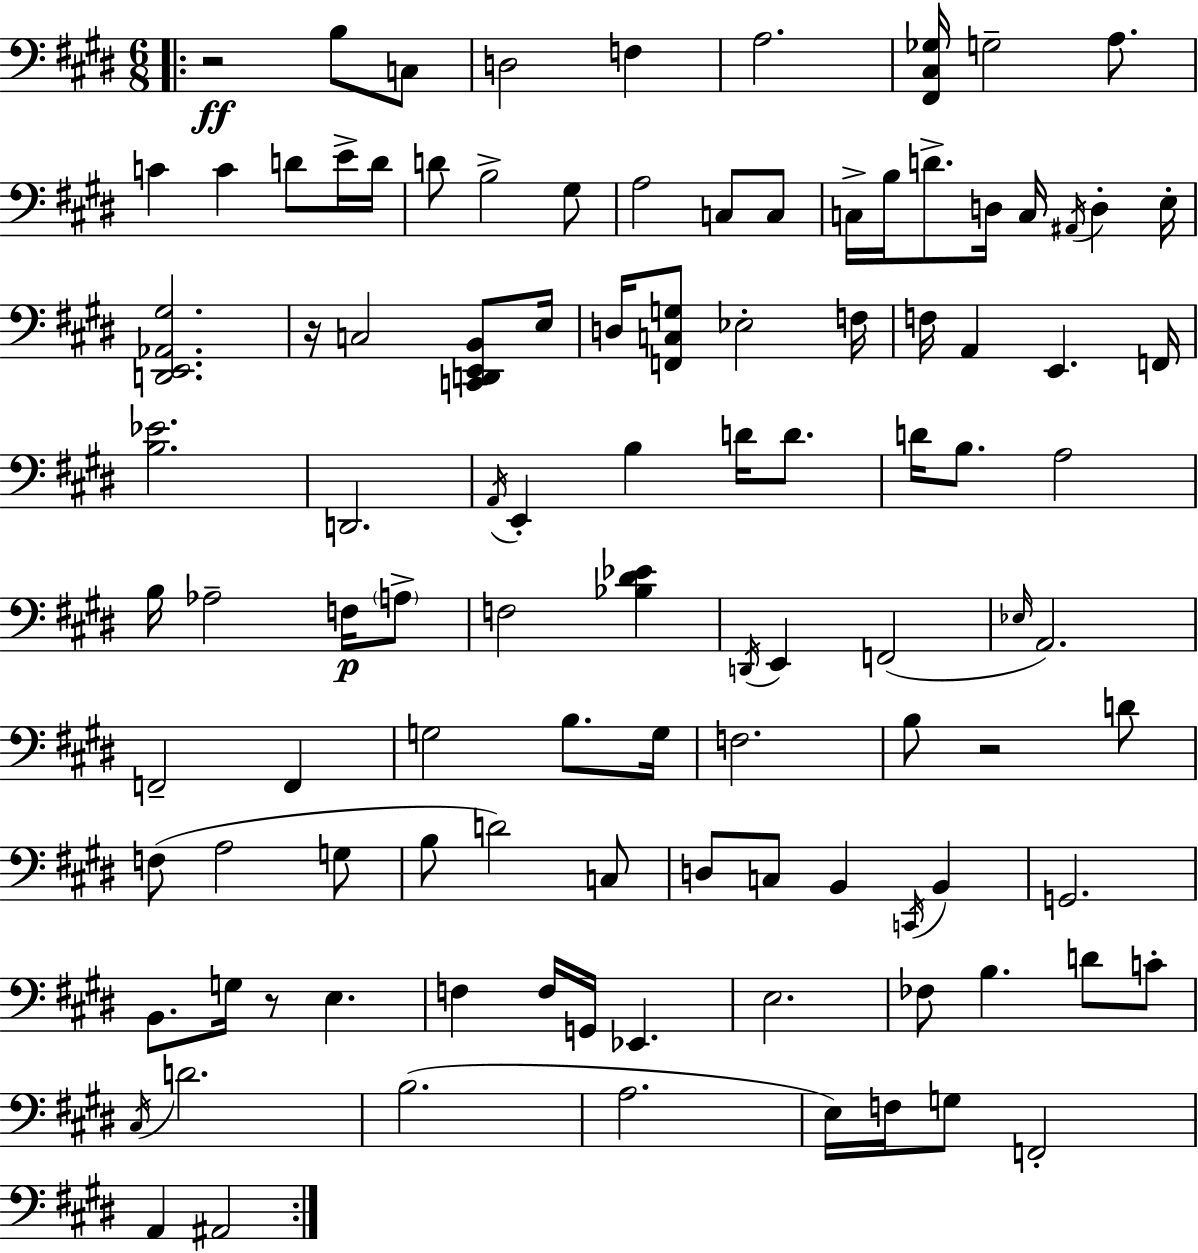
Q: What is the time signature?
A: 6/8